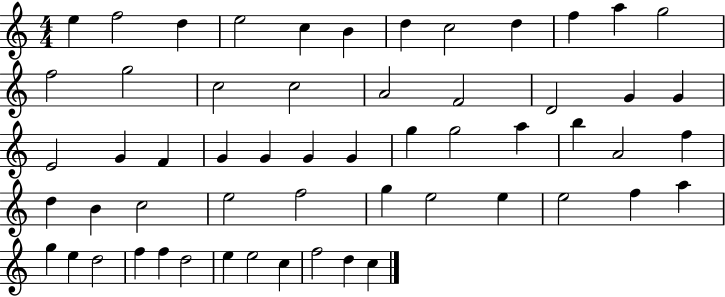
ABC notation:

X:1
T:
M:4/4
L:1/8
K:C
e2 f4 d2 | e4 c2 B2 | d2 c4 d2 | f2 a2 g4 |
f4 g4 | c4 c4 | A4 F4 | D4 G2 G2 |
E4 G2 F2 | G2 G2 G2 G2 | g2 g4 a2 | b2 A4 f2 |
d2 B2 c4 | e4 f4 | g2 e4 e2 | e4 f2 a2 |
g2 e2 d4 | f2 f2 d4 | e2 e4 c2 | f4 d2 c2 |]